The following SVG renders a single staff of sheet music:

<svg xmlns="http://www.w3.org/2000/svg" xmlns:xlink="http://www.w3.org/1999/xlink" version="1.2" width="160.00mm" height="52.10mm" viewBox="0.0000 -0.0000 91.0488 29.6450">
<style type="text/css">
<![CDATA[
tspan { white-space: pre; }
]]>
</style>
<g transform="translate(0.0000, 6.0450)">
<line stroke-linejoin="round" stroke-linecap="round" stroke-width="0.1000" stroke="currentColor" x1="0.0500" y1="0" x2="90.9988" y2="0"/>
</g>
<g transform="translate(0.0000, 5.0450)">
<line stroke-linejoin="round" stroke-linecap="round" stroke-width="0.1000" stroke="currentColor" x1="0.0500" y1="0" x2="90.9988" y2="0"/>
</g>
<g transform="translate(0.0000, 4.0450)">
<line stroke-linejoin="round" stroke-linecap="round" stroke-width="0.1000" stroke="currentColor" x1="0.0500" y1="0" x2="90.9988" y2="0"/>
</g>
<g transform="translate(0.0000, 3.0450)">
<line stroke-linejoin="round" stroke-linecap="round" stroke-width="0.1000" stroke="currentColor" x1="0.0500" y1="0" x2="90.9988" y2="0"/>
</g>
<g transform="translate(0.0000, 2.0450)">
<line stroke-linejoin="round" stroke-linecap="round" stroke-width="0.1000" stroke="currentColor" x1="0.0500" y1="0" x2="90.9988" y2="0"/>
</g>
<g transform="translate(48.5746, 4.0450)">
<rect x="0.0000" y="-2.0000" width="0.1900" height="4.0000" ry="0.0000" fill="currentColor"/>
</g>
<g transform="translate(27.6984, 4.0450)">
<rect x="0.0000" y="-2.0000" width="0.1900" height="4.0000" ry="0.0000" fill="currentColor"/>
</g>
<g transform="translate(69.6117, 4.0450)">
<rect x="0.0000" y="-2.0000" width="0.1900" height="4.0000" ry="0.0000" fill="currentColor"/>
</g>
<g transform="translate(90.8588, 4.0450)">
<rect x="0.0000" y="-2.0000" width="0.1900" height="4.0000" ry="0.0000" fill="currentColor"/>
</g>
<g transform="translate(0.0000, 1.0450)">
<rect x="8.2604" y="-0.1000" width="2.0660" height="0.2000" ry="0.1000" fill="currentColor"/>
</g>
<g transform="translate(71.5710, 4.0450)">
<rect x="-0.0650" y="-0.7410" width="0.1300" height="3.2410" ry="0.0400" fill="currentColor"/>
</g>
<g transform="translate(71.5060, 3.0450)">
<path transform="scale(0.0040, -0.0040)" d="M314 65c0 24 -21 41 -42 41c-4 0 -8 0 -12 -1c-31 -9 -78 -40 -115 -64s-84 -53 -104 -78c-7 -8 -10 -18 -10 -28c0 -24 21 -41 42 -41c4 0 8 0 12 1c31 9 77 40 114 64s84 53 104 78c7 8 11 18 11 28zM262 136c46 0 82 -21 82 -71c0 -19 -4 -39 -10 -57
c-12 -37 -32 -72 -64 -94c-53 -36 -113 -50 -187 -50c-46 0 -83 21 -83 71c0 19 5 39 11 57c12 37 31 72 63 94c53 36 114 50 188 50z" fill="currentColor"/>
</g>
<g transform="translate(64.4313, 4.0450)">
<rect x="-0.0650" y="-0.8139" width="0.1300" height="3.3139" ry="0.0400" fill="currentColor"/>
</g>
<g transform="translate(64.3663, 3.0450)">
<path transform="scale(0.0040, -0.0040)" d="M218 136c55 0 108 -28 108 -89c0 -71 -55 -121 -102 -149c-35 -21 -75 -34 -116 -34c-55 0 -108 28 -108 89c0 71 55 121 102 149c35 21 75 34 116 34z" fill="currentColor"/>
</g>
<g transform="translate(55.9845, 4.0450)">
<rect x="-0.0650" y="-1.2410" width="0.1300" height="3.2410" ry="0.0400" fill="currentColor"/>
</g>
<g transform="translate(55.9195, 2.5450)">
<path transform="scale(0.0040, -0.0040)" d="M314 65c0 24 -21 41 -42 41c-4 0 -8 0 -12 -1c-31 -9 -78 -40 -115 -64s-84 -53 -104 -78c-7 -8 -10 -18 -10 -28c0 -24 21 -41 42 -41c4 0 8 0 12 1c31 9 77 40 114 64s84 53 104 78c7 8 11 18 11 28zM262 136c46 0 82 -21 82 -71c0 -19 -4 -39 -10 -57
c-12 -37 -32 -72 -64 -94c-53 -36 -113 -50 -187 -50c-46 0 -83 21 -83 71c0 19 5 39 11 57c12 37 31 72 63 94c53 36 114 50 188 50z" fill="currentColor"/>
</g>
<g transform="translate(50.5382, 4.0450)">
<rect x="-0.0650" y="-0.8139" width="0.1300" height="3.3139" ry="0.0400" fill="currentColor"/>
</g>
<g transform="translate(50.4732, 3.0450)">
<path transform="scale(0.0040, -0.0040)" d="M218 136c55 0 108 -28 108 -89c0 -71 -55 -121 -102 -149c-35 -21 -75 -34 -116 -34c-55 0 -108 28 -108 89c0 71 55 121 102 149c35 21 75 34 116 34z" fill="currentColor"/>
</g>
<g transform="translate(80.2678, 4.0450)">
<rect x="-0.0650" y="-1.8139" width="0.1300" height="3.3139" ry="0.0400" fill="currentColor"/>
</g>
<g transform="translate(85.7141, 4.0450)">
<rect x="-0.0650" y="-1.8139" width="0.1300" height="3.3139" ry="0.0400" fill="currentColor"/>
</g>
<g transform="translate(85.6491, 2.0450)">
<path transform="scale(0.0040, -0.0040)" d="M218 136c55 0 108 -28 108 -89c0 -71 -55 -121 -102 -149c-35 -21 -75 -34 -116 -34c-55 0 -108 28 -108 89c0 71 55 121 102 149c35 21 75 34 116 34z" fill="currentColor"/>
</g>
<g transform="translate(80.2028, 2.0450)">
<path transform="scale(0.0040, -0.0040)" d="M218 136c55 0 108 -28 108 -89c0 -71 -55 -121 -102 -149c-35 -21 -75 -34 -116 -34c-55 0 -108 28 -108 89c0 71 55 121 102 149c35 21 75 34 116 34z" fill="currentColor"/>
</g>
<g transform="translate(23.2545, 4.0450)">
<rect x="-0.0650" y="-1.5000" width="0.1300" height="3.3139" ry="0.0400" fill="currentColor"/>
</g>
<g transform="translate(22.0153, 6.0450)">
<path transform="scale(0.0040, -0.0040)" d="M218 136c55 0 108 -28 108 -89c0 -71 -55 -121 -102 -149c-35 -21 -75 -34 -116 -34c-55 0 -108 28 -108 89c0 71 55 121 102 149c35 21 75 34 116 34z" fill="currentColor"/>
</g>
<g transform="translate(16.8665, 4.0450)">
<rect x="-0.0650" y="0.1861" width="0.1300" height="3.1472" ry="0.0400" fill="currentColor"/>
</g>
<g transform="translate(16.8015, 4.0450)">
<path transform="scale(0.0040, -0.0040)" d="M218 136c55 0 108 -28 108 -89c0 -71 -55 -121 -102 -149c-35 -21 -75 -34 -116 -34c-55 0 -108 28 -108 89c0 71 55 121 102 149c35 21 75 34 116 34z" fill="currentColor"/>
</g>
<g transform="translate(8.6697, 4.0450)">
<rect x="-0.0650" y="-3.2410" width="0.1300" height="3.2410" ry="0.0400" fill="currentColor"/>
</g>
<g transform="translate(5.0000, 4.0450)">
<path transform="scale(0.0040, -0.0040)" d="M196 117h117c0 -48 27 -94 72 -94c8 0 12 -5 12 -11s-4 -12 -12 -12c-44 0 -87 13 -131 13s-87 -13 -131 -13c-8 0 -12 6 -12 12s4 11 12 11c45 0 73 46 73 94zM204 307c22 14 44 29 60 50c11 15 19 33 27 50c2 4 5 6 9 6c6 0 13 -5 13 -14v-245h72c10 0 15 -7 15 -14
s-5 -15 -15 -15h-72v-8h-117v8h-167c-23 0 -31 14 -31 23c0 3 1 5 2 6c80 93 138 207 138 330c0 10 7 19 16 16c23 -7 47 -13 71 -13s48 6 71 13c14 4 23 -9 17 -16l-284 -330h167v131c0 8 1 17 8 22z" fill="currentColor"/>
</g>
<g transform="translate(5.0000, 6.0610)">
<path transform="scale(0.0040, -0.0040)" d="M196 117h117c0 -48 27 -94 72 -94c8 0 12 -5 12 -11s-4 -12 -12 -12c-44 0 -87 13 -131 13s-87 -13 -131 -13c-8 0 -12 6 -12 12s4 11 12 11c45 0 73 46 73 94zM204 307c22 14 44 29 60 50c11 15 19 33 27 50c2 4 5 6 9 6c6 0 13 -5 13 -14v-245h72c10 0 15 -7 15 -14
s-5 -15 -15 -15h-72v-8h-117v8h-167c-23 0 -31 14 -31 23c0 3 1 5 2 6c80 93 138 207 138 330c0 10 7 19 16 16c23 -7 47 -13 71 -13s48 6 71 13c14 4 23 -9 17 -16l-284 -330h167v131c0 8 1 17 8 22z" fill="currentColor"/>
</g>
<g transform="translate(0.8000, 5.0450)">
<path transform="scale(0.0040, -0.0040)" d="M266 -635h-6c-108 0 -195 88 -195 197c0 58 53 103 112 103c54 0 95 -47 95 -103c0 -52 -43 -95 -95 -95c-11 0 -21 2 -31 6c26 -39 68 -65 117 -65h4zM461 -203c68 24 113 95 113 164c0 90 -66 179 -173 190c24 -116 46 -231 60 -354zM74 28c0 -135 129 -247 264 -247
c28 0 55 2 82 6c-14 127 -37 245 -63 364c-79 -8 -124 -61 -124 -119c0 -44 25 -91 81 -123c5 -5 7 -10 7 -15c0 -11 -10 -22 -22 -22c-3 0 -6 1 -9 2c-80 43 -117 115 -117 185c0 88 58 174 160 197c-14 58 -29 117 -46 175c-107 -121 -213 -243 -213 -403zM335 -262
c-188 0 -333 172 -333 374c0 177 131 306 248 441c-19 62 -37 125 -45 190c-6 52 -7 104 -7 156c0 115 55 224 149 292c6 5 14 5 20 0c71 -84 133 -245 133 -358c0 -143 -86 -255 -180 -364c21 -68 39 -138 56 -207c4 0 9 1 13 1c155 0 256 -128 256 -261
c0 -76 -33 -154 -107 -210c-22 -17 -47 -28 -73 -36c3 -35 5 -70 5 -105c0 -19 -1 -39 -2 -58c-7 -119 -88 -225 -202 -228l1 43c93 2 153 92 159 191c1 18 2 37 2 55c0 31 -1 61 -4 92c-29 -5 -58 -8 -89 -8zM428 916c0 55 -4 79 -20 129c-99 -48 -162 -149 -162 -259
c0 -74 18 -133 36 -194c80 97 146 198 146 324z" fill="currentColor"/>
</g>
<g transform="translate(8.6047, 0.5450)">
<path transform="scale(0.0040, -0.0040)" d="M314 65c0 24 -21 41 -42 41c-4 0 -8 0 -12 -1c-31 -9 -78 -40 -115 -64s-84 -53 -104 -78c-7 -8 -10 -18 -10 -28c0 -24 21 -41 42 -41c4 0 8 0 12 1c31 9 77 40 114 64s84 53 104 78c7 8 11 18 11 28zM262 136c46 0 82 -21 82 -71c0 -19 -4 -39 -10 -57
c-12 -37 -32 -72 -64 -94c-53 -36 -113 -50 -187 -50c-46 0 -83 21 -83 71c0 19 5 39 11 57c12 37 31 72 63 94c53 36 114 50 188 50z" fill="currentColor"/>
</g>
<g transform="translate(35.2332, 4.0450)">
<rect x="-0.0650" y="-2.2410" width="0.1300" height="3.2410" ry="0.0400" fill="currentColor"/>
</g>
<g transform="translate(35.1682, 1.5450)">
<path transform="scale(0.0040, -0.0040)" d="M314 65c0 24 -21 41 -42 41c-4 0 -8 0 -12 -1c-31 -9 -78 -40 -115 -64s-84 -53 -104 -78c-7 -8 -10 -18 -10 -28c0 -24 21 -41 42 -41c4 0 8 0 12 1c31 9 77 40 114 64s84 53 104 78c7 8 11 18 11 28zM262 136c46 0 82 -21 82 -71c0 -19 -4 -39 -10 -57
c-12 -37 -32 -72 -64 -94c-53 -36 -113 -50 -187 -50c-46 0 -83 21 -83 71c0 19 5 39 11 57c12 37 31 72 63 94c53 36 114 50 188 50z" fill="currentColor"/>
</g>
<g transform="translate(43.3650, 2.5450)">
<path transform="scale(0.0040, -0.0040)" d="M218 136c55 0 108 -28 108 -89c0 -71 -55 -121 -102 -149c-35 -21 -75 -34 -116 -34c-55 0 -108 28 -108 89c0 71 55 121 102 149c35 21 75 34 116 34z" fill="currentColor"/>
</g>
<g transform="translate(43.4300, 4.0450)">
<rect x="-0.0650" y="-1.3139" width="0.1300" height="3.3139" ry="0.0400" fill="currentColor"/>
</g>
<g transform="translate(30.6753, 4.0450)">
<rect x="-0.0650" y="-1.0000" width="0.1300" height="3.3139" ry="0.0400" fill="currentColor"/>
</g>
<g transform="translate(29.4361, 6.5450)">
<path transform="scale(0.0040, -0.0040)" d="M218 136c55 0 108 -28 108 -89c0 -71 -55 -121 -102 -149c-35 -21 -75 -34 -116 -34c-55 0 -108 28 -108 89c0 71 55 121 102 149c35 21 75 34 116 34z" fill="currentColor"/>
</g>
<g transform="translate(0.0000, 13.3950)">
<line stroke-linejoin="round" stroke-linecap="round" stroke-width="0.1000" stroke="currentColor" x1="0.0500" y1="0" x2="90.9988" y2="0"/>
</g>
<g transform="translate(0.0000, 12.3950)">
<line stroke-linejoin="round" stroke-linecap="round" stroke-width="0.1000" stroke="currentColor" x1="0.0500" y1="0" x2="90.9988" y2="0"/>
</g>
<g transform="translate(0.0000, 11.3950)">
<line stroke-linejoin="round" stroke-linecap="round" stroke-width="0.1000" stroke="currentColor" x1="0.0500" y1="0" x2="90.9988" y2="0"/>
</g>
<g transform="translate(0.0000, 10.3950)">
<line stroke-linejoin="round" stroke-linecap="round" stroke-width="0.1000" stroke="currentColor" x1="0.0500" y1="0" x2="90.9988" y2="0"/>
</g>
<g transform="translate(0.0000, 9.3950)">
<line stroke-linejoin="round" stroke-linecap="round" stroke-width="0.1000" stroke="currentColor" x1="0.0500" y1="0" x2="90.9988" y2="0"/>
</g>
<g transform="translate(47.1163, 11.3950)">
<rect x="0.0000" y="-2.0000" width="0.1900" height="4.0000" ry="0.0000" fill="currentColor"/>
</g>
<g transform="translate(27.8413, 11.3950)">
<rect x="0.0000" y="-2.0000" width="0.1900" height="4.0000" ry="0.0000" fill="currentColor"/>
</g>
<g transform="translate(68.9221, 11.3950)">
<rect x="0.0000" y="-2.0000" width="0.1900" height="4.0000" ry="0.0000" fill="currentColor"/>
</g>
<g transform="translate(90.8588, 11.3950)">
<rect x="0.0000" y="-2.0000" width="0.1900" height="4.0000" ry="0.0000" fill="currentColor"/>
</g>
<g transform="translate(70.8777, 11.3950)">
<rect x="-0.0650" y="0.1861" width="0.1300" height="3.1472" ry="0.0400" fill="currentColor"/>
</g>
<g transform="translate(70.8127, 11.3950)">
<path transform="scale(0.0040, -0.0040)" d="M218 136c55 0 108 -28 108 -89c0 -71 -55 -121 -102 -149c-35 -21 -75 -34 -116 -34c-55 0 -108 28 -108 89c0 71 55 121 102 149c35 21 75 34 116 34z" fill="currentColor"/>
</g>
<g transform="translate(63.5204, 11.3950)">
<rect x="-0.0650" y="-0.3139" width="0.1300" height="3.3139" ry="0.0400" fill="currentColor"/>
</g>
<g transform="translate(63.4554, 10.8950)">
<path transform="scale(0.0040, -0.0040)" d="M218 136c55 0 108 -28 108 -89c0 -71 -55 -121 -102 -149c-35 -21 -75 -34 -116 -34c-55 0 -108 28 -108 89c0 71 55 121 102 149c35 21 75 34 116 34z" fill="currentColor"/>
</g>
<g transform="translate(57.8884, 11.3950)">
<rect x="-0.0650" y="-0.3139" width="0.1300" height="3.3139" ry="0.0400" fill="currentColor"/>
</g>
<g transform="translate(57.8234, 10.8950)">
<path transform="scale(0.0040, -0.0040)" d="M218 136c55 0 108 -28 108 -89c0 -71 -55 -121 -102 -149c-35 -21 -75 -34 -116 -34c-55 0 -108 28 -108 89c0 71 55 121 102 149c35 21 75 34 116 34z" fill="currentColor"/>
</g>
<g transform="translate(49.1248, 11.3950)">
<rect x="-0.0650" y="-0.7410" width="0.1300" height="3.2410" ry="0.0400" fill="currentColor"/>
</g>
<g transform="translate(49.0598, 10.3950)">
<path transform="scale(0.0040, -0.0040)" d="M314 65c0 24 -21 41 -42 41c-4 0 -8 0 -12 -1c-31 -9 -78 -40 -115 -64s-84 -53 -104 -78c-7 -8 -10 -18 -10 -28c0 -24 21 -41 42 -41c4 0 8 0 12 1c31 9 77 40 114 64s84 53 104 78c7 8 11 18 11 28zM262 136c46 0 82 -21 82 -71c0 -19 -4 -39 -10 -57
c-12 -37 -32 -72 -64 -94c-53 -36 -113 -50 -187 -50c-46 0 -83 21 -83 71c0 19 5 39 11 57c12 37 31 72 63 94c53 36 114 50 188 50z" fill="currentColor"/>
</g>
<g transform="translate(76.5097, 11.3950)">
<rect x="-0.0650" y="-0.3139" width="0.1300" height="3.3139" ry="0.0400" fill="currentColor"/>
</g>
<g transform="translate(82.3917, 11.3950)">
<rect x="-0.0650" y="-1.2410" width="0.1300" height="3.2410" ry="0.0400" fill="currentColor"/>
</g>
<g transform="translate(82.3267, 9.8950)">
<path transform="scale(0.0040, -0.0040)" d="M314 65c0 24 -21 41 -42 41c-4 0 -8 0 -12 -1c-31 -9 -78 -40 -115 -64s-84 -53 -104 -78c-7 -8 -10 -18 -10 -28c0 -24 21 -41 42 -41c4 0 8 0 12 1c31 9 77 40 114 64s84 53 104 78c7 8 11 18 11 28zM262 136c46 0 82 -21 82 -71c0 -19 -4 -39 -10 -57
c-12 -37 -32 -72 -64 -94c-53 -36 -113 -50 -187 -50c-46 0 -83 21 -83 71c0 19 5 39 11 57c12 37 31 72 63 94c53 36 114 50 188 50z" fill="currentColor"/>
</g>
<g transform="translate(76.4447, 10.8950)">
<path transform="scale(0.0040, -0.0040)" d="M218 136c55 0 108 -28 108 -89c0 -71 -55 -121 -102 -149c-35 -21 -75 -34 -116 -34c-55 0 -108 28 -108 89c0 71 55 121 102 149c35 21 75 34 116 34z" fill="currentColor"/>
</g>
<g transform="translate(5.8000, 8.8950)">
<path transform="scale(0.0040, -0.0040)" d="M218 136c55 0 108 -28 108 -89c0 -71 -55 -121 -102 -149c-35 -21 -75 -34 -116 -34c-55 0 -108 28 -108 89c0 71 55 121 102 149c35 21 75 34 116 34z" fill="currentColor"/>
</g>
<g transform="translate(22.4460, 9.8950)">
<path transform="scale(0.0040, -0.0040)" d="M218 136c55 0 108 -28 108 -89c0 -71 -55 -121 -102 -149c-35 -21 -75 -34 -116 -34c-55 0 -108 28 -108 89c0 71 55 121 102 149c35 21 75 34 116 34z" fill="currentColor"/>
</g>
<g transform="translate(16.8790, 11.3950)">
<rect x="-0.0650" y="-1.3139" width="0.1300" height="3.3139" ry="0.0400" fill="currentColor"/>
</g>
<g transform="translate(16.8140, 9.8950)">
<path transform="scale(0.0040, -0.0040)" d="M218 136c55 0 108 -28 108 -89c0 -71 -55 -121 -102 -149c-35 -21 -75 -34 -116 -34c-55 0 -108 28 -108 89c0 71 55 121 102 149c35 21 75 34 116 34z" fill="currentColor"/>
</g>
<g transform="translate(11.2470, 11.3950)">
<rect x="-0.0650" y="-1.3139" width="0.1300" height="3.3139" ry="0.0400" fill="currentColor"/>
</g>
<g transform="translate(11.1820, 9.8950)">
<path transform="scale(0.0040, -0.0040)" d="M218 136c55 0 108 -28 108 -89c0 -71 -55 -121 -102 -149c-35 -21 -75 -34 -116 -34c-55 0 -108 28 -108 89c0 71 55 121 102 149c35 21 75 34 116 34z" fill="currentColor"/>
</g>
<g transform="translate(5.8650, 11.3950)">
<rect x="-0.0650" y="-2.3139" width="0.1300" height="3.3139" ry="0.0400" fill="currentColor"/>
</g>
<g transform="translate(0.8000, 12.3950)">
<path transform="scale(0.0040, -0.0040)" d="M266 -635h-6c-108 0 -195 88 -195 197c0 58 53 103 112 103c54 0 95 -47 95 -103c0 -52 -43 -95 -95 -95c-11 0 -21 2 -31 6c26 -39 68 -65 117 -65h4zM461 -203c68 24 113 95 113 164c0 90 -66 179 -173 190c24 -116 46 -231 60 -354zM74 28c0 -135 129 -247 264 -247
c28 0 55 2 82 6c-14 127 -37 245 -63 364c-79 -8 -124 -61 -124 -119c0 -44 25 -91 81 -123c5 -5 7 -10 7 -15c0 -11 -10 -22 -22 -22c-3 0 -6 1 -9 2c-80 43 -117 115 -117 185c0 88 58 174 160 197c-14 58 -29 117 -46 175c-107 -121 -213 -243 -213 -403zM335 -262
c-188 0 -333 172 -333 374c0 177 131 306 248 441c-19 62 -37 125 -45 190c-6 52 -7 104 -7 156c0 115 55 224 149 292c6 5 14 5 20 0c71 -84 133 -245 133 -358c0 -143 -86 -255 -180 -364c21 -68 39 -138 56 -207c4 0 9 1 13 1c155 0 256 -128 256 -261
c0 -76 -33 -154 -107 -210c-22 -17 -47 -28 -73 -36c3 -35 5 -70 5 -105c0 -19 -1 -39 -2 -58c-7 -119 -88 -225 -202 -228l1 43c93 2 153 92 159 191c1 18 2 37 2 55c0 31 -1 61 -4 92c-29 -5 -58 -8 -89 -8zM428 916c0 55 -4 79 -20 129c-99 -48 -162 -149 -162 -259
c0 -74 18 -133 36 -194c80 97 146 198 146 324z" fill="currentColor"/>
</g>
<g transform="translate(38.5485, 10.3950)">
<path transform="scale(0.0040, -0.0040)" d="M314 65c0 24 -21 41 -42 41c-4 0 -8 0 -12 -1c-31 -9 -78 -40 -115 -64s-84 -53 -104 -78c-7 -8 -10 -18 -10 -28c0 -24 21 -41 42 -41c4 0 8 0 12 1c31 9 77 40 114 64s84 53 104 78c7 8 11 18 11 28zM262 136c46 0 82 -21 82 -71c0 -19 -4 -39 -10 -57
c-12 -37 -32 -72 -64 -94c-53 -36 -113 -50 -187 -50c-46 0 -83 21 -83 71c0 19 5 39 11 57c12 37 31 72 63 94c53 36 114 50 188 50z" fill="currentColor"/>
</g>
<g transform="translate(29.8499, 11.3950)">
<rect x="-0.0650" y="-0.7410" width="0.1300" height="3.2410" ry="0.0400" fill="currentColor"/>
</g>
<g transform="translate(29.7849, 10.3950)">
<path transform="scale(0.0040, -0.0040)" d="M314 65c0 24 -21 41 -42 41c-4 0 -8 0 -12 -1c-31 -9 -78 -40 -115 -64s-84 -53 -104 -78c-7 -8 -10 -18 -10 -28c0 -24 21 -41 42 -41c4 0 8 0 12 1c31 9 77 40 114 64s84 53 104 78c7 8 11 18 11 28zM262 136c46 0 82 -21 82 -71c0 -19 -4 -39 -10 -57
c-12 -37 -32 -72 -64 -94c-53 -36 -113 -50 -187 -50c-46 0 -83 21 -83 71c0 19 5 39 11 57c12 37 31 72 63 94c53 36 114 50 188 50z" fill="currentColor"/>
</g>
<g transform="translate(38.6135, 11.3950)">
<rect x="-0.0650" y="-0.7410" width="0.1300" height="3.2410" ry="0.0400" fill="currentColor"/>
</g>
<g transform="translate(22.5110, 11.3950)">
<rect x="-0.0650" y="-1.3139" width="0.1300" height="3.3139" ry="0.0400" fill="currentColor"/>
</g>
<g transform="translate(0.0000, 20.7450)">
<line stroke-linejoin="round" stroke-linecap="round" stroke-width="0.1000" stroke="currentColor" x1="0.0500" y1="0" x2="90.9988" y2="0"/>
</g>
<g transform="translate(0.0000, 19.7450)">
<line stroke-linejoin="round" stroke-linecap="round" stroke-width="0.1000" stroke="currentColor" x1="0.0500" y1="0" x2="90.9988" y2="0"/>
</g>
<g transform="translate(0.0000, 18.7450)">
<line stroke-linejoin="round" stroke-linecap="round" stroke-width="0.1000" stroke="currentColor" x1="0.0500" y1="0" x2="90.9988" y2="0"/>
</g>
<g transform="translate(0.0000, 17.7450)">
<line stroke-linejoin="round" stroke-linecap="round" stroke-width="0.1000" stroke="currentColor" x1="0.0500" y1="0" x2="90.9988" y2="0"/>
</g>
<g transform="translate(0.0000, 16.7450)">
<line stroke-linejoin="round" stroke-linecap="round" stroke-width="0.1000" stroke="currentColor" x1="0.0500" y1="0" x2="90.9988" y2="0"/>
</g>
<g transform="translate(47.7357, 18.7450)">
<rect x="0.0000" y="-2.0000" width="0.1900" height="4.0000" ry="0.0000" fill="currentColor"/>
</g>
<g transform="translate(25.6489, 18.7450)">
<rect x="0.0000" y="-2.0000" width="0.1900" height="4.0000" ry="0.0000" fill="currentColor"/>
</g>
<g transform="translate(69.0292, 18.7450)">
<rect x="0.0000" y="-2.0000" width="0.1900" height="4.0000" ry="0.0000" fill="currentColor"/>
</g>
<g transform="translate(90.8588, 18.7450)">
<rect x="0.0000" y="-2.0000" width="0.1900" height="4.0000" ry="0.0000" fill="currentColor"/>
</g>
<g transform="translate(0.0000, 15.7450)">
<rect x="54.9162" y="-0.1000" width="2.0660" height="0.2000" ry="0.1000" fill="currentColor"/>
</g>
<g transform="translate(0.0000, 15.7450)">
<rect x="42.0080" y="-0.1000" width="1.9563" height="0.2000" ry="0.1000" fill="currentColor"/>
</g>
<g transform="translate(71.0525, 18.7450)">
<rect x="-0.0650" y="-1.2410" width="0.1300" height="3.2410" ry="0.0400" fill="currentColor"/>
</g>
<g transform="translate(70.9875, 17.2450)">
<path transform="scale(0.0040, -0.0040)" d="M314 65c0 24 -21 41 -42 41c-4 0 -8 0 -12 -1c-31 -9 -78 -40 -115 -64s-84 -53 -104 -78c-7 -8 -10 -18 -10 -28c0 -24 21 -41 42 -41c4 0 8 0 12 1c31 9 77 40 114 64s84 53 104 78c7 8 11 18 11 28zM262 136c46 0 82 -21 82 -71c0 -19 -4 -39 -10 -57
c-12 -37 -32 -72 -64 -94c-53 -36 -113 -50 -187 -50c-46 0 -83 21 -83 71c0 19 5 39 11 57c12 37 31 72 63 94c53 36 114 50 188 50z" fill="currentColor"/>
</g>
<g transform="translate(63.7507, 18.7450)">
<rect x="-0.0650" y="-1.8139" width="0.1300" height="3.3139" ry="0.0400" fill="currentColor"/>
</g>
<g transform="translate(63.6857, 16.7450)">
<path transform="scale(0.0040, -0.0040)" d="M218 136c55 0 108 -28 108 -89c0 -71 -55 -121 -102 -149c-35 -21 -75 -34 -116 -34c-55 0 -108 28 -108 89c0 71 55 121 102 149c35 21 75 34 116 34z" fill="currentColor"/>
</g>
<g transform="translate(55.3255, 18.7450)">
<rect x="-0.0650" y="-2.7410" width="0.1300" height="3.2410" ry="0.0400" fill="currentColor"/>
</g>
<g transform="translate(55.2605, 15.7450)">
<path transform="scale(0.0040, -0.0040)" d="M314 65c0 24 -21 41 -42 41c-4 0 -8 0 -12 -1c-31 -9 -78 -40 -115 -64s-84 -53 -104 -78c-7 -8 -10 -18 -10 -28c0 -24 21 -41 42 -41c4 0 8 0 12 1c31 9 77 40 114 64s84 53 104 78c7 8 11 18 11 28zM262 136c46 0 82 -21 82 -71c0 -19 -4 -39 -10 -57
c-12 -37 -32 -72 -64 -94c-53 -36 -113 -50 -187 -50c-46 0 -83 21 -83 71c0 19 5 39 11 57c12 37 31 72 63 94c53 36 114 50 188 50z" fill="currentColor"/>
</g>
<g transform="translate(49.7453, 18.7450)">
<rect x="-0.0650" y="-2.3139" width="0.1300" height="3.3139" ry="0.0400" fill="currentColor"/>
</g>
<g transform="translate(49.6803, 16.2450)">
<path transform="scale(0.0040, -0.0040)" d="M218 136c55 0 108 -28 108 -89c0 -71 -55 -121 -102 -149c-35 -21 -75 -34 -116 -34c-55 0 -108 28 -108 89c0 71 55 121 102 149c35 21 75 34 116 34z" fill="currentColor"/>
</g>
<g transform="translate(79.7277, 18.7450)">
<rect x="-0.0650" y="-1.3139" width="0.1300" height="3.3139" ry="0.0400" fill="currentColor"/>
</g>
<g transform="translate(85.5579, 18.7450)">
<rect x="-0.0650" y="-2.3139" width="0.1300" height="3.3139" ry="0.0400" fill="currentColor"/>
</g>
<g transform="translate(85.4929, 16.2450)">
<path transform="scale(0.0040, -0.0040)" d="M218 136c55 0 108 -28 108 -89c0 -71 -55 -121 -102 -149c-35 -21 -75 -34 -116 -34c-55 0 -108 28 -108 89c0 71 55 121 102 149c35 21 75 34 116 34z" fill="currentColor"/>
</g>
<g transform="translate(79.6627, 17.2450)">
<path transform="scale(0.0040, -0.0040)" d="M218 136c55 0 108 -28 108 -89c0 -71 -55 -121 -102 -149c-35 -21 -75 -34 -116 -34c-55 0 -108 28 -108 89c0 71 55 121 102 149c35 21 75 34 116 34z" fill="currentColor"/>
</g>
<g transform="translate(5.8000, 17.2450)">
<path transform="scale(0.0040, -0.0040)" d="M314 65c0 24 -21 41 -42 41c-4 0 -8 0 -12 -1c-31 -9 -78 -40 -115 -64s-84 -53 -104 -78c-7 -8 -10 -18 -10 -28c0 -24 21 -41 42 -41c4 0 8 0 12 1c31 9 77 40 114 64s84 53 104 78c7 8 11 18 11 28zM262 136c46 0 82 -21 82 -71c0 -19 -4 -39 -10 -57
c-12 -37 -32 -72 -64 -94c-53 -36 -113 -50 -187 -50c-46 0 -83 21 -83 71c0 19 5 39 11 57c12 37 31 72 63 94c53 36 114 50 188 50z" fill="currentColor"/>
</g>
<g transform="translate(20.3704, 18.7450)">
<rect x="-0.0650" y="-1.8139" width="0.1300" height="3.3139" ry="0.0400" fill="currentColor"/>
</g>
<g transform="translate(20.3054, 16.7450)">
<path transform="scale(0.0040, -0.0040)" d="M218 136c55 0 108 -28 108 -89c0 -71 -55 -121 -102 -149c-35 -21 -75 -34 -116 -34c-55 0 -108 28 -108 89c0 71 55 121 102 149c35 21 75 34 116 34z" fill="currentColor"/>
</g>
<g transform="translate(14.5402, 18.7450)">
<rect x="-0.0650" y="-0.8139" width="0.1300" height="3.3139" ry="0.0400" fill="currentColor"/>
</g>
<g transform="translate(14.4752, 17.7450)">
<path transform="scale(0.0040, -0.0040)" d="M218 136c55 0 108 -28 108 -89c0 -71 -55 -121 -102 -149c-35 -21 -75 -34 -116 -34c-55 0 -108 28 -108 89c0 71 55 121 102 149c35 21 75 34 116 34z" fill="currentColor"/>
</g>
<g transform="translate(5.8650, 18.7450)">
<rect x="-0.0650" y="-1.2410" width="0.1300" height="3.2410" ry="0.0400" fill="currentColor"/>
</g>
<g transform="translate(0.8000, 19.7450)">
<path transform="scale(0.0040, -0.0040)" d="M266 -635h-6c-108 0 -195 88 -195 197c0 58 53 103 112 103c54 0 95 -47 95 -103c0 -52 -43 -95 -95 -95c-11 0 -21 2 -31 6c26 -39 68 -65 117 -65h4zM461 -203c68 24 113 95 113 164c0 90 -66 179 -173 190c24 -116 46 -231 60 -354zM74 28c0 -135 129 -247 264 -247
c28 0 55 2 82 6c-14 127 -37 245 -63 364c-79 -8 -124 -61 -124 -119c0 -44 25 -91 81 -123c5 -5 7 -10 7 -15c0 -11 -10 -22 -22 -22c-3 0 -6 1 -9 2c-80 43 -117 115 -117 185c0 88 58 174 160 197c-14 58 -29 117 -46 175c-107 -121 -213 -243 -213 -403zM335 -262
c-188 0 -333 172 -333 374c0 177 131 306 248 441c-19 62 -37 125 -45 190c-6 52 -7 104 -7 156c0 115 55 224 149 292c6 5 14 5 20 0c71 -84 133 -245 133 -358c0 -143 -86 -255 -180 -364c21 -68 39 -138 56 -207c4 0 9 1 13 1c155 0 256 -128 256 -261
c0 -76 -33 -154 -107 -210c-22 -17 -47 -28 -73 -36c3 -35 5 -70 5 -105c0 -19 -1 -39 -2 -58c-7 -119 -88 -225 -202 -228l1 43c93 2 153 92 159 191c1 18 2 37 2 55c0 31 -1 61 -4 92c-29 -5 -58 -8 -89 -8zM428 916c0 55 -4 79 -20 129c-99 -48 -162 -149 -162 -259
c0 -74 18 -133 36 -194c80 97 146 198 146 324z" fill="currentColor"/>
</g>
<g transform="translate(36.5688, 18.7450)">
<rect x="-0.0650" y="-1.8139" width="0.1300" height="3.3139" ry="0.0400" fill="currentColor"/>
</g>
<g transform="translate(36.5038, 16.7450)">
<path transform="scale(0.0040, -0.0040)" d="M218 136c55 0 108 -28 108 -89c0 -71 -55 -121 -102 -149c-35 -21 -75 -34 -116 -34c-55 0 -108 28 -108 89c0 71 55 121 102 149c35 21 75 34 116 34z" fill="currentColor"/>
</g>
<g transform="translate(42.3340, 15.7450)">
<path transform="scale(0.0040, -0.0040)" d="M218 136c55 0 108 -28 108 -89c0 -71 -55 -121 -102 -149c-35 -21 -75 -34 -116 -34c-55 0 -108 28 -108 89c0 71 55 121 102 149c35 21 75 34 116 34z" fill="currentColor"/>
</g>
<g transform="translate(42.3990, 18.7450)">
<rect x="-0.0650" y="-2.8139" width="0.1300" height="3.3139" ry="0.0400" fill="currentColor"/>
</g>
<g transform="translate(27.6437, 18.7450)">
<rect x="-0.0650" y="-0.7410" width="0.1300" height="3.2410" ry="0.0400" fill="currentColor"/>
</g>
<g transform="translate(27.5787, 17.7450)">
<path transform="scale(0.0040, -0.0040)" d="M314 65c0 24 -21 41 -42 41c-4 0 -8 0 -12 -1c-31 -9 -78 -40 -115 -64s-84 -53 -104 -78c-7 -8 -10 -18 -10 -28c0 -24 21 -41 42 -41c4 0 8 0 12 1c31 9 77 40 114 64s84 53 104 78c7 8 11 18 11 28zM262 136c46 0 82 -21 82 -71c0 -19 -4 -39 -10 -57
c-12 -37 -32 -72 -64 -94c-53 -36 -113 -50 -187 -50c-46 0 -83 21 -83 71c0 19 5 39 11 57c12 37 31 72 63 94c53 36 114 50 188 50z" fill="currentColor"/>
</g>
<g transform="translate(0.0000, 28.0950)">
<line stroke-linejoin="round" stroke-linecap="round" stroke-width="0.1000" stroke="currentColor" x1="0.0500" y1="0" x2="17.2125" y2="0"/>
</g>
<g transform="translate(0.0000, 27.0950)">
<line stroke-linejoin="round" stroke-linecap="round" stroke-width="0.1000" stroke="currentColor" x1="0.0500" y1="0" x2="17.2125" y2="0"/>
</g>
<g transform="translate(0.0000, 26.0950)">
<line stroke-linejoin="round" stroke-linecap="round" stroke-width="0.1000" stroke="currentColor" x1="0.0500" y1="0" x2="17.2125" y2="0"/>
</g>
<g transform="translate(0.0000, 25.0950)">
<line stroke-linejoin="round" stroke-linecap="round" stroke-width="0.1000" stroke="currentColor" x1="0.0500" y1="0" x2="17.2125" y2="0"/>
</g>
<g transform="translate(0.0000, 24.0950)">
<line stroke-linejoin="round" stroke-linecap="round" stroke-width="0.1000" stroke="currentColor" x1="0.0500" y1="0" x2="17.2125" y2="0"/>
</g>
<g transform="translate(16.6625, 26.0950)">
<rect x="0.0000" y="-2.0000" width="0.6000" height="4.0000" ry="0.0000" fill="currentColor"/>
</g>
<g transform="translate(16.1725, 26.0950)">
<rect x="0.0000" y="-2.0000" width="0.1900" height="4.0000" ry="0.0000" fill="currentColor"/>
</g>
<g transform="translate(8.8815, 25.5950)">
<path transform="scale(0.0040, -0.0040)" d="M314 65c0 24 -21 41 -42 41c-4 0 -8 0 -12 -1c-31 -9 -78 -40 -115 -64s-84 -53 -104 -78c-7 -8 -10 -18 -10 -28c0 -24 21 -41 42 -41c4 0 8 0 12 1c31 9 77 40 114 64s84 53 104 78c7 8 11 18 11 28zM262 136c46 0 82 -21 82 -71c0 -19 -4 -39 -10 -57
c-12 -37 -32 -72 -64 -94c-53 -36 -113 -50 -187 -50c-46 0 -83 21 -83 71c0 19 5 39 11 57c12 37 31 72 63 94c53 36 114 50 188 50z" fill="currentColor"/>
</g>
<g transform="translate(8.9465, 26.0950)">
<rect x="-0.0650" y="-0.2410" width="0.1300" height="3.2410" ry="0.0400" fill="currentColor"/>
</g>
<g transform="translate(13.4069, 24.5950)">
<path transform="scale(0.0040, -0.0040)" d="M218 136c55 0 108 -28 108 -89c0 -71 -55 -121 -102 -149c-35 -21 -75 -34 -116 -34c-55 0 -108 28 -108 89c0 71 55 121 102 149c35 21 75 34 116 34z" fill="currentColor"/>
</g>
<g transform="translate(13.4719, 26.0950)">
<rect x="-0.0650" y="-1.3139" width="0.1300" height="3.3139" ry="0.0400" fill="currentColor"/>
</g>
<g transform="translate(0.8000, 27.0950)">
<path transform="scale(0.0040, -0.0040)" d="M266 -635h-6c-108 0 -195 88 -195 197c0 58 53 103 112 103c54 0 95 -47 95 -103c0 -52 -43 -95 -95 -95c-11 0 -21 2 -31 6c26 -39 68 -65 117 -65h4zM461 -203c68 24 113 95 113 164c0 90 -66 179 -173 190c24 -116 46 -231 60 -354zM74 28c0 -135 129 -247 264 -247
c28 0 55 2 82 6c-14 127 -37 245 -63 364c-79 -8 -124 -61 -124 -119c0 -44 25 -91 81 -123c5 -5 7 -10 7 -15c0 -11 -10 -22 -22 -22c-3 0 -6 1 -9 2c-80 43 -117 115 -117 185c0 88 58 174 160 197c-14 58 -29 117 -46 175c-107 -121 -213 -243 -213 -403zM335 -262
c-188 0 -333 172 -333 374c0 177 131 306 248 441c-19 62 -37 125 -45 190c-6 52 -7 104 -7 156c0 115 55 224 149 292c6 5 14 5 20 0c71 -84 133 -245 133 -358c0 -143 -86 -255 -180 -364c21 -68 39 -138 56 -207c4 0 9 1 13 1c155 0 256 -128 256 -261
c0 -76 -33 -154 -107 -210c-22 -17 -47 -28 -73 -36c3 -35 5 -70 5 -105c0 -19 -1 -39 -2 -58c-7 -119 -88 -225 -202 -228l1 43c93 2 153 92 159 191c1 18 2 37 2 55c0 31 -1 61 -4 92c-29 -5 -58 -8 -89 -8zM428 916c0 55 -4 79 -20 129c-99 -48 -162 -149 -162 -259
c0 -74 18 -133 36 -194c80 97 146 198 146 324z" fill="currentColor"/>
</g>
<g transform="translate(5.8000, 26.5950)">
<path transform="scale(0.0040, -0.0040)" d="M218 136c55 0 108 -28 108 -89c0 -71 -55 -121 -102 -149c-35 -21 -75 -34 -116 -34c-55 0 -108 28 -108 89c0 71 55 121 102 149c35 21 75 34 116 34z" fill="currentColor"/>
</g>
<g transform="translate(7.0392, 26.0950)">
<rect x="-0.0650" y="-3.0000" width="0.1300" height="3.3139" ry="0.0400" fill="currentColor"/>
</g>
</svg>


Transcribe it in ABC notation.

X:1
T:
M:4/4
L:1/8
K:C
b4 B2 E2 | D2 g4 e2 | d2 e4 d2 | d4 f2 f2 |
g2 e2 e2 e2 | d4 d4 | d4 c2 c2 | B2 c2 e4 |
e4 d2 f2 | d4 f2 a2 | g2 a4 f2 | e4 e2 g2 |
A2 c4 e2 |]